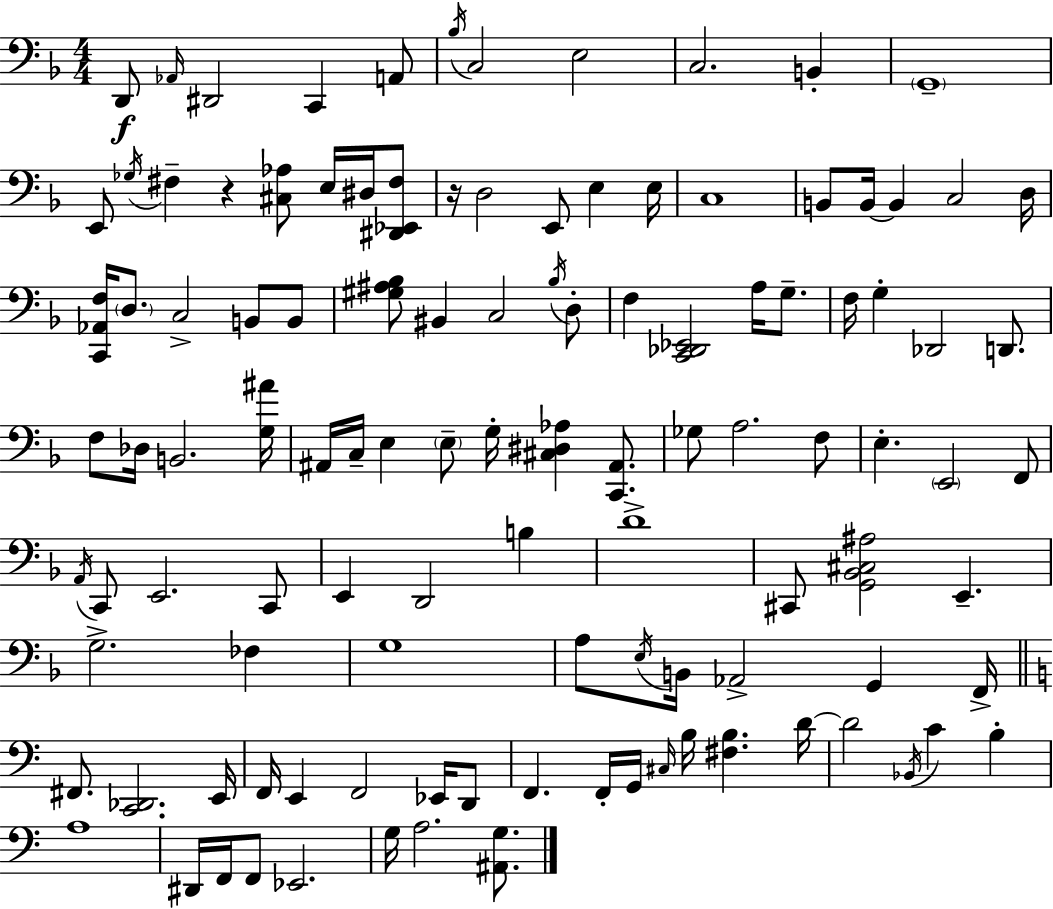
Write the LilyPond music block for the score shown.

{
  \clef bass
  \numericTimeSignature
  \time 4/4
  \key f \major
  d,8\f \grace { aes,16 } dis,2 c,4 a,8 | \acciaccatura { bes16 } c2 e2 | c2. b,4-. | \parenthesize g,1-- | \break e,8 \acciaccatura { ges16 } fis4-- r4 <cis aes>8 e16 dis16 <dis, ees, fis>8 | r16 d2 e,8 e4 e16 | c1 | b,8 b,16~ b,4 c2 d16 | \break <c, aes, f>16 \parenthesize d8. c2-> b,8 b,8 | <gis ais bes>8 bis,4 c2 \acciaccatura { bes16 } d8-. | f4 <c, des, ees,>2 a16 g8.-- | f16 g4-. des,2 d,8. | \break f8 des16 b,2. <g ais'>16 | ais,16 c16-- e4 \parenthesize e8-- g16-. <cis dis aes>4 <c, ais,>8. | ges8 a2. f8 | e4.-. \parenthesize e,2 f,8 | \break \acciaccatura { a,16 } c,8 e,2. c,8 | e,4 d,2 b4 | d'1-> | cis,8 <g, bes, cis ais>2 e,4.-- | \break g2.-> fes4 | g1 | a8 \acciaccatura { e16 } b,16 aes,2-> g,4 f,16-> | \bar "||" \break \key c \major fis,8. <c, des,>2. e,16 | f,16 e,4 f,2 ees,16 d,8 | f,4. f,16-. g,16 \grace { cis16 } b16 <fis b>4. d'16~ | d'2 \acciaccatura { bes,16 } c'4 b4-. | \break a1 | dis,16 f,16 f,8 ees,2. | g16 a2. <ais, g>8. | \bar "|."
}